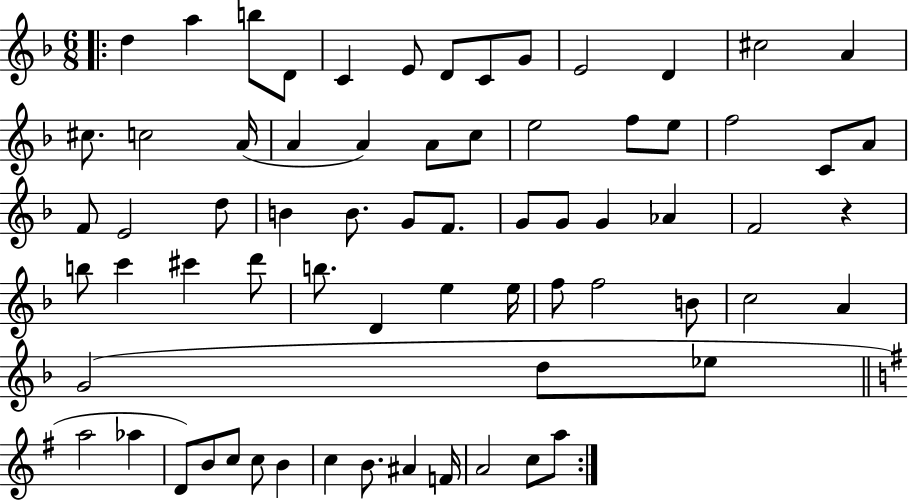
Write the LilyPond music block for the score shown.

{
  \clef treble
  \numericTimeSignature
  \time 6/8
  \key f \major
  \repeat volta 2 { \bar ".|:" d''4 a''4 b''8 d'8 | c'4 e'8 d'8 c'8 g'8 | e'2 d'4 | cis''2 a'4 | \break cis''8. c''2 a'16( | a'4 a'4) a'8 c''8 | e''2 f''8 e''8 | f''2 c'8 a'8 | \break f'8 e'2 d''8 | b'4 b'8. g'8 f'8. | g'8 g'8 g'4 aes'4 | f'2 r4 | \break b''8 c'''4 cis'''4 d'''8 | b''8. d'4 e''4 e''16 | f''8 f''2 b'8 | c''2 a'4 | \break g'2( d''8 ees''8 | \bar "||" \break \key g \major a''2 aes''4 | d'8) b'8 c''8 c''8 b'4 | c''4 b'8. ais'4 f'16 | a'2 c''8 a''8 | \break }
}